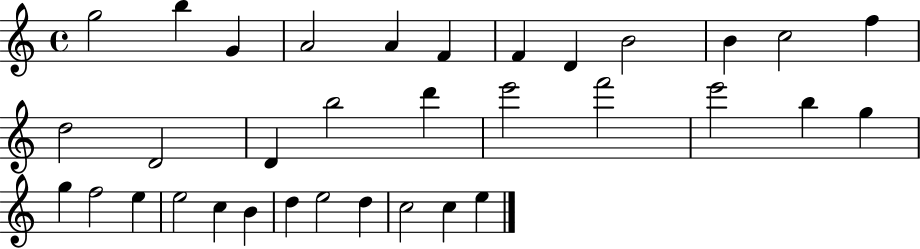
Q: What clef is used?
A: treble